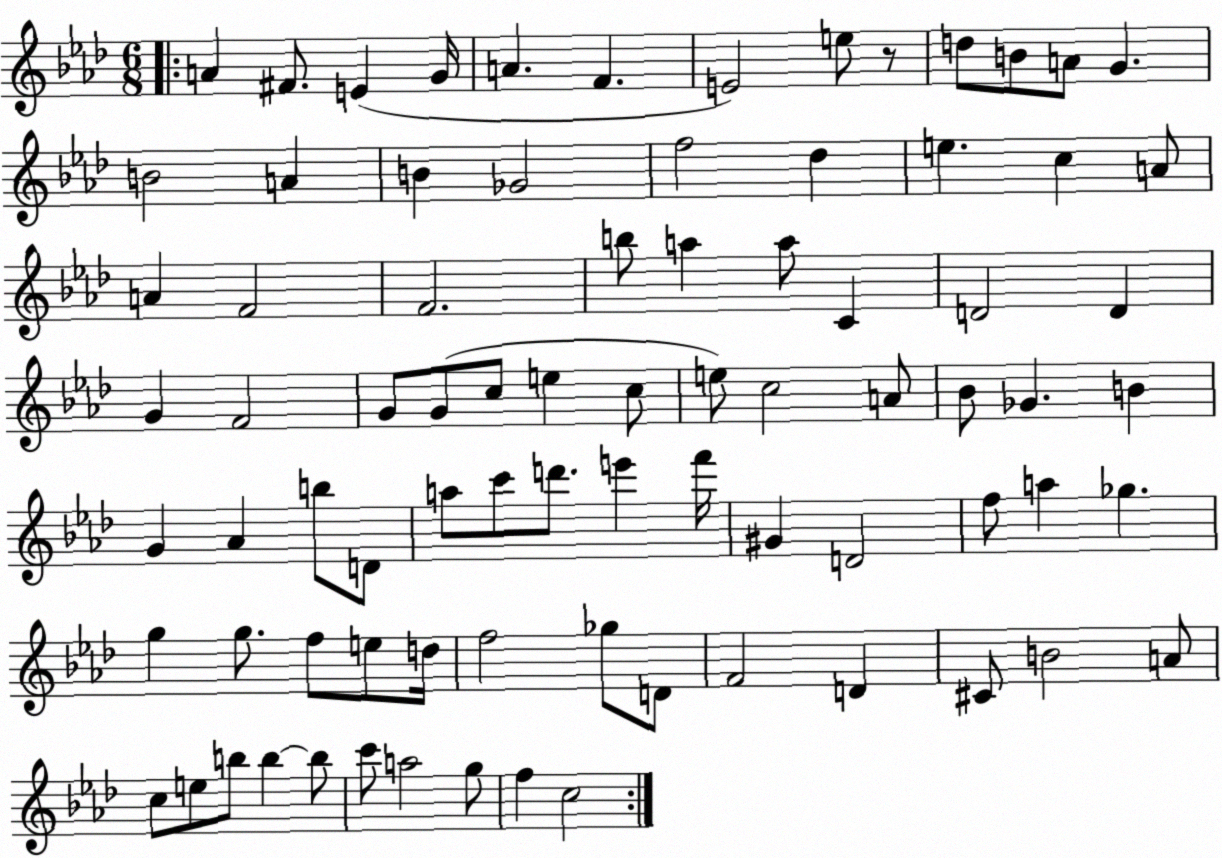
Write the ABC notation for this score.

X:1
T:
M:6/8
L:1/8
K:Ab
|: =A2 ^F3/2 (=E2 G/2 | =A3 F3 | =E4) =e z | =d =B =A G3 |
=B4 =A2 | =B2 _G4 | f4 d2 | =e3 c2 =A |
=A2 F4 | F6 | =b =a2 =a C2 | =D4 =D2 |
G2 F4 | G (G c =e2 c | =e) c4 =A | B _G3 =B2 |
G2 A2 =b =D | =a c' =d'3/2 =e'2 f'/2 | ^G2 =D4 | f =a2 _g3 |
g2 g3/2 f =e =d/2 | f4 _g =D | F4 =D2 | ^C =B4 =A |
c =e =b =b2- =b | c' =a4 g | f2 c4 :|